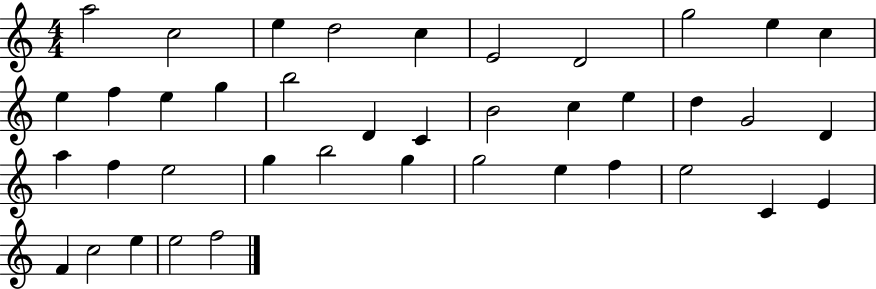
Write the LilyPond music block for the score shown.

{
  \clef treble
  \numericTimeSignature
  \time 4/4
  \key c \major
  a''2 c''2 | e''4 d''2 c''4 | e'2 d'2 | g''2 e''4 c''4 | \break e''4 f''4 e''4 g''4 | b''2 d'4 c'4 | b'2 c''4 e''4 | d''4 g'2 d'4 | \break a''4 f''4 e''2 | g''4 b''2 g''4 | g''2 e''4 f''4 | e''2 c'4 e'4 | \break f'4 c''2 e''4 | e''2 f''2 | \bar "|."
}